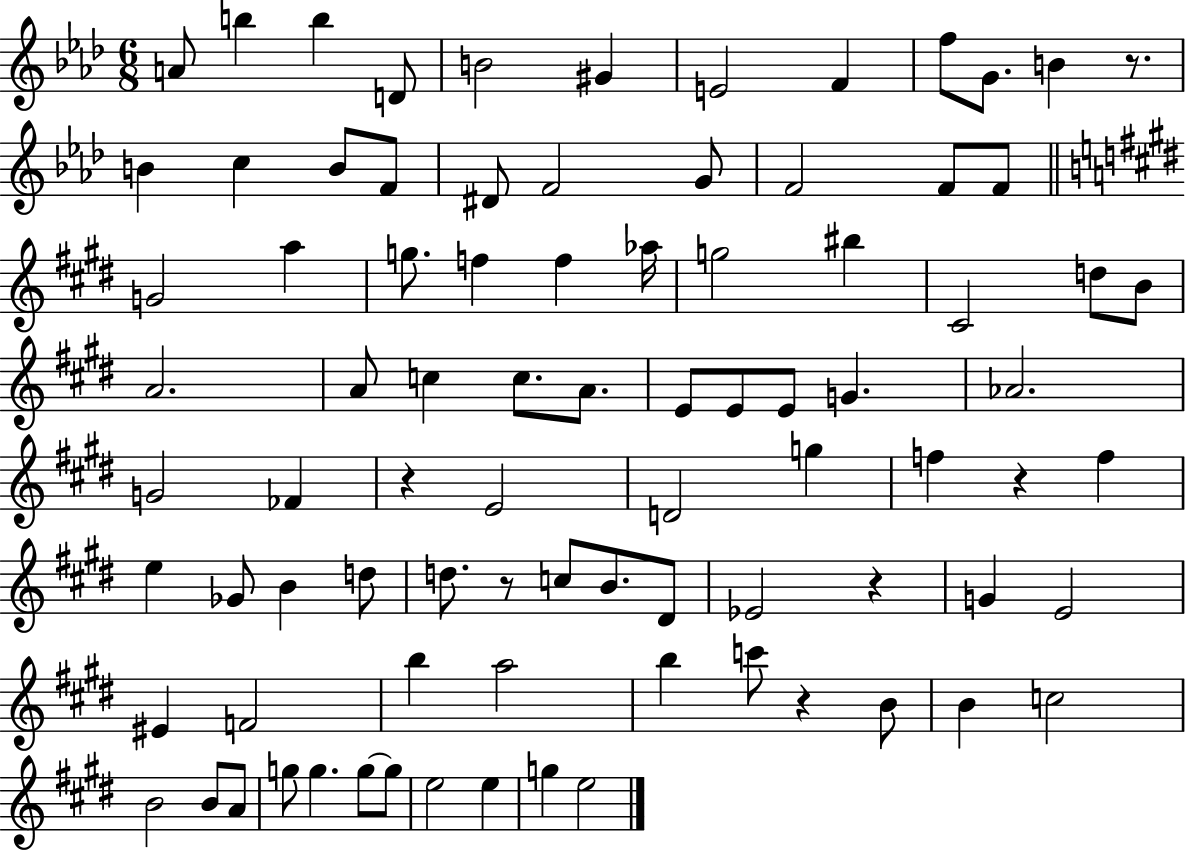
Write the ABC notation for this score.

X:1
T:
M:6/8
L:1/8
K:Ab
=A =b2 =b2 =D | =B4 ^G2 | =E4 F2 | f G3/2 =B2 z3/2 |
=B2 c2 =B F | ^D F4 G | F4 F F ||
K:E
=G4 a2 | =g3/2 =f2 =f2 _a/2 | =g4 ^b2 | C4 =d B |
A6 | A =c2 =c3/2 A3/2 | E E E =G3 | _A6 |
=G4 _F2 | z2 E4 | =D4 =g2 | =f2 z2 =f2 |
e2 _G B2 =d | =d3/2 z =c B3/2 ^D | _E4 z2 | =G2 E4 |
^E2 =F4 | b2 a4 | b2 =c' z2 B | B2 =c4 |
B4 B A | =g =g3 =g- =g | e4 e2 | =g2 e4 |]